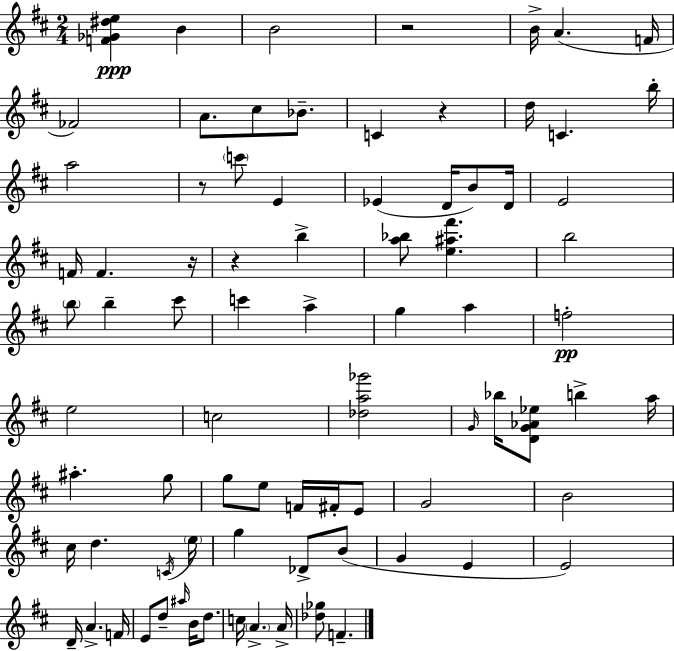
{
  \clef treble
  \numericTimeSignature
  \time 2/4
  \key d \major
  <f' ges' dis'' e''>4\ppp b'4 | b'2 | r2 | b'16-> a'4.( f'16 | \break fes'2) | a'8. cis''8 bes'8.-- | c'4 r4 | d''16 c'4. b''16-. | \break a''2 | r8 \parenthesize c'''8 e'4 | ees'4( d'16 b'8) d'16 | e'2 | \break f'16 f'4. r16 | r4 b''4-> | <a'' bes''>8 <e'' ais'' fis'''>4. | b''2 | \break \parenthesize b''8 b''4-- cis'''8 | c'''4 a''4-> | g''4 a''4 | f''2-.\pp | \break e''2 | c''2 | <des'' a'' ges'''>2 | \grace { g'16 } bes''16 <d' g' aes' ees''>8 b''4-> a''16 | \break ais''4.-. g''8 | g''8 e''8 f'16 fis'16-. e'8 | g'2 | b'2 | \break cis''16 d''4. \acciaccatura { c'16 } \parenthesize e''16 | g''4 des'8-> b'8( | g'4 e'4 | e'2) | \break d'16-- a'4.-> f'16 | e'8 d''8-- \grace { ais''16 } b'16 d''8. | c''16 \parenthesize a'4.-> a'16-> | <des'' ges''>8 f'4.-- | \break \bar "|."
}